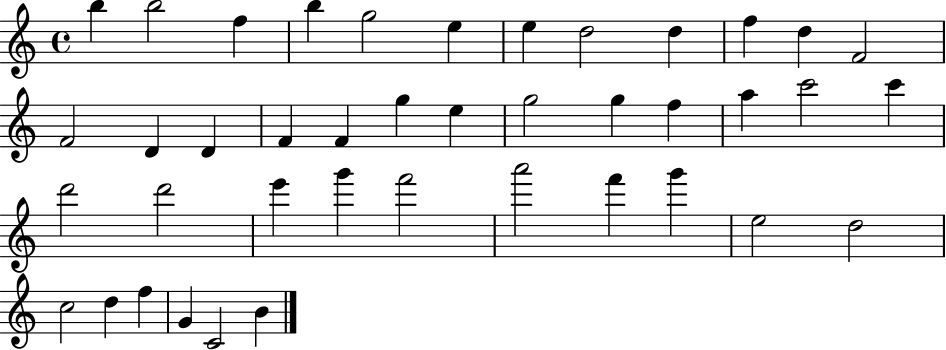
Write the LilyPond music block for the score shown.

{
  \clef treble
  \time 4/4
  \defaultTimeSignature
  \key c \major
  b''4 b''2 f''4 | b''4 g''2 e''4 | e''4 d''2 d''4 | f''4 d''4 f'2 | \break f'2 d'4 d'4 | f'4 f'4 g''4 e''4 | g''2 g''4 f''4 | a''4 c'''2 c'''4 | \break d'''2 d'''2 | e'''4 g'''4 f'''2 | a'''2 f'''4 g'''4 | e''2 d''2 | \break c''2 d''4 f''4 | g'4 c'2 b'4 | \bar "|."
}